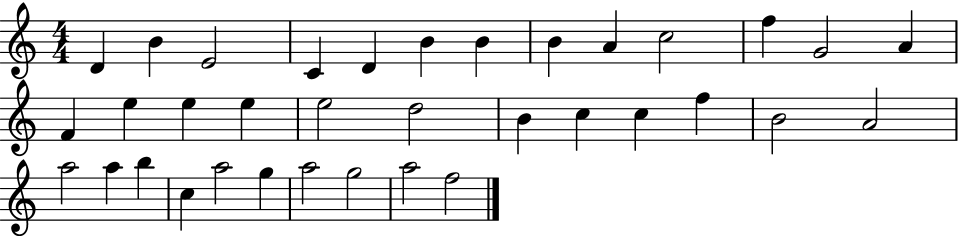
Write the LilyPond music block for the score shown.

{
  \clef treble
  \numericTimeSignature
  \time 4/4
  \key c \major
  d'4 b'4 e'2 | c'4 d'4 b'4 b'4 | b'4 a'4 c''2 | f''4 g'2 a'4 | \break f'4 e''4 e''4 e''4 | e''2 d''2 | b'4 c''4 c''4 f''4 | b'2 a'2 | \break a''2 a''4 b''4 | c''4 a''2 g''4 | a''2 g''2 | a''2 f''2 | \break \bar "|."
}